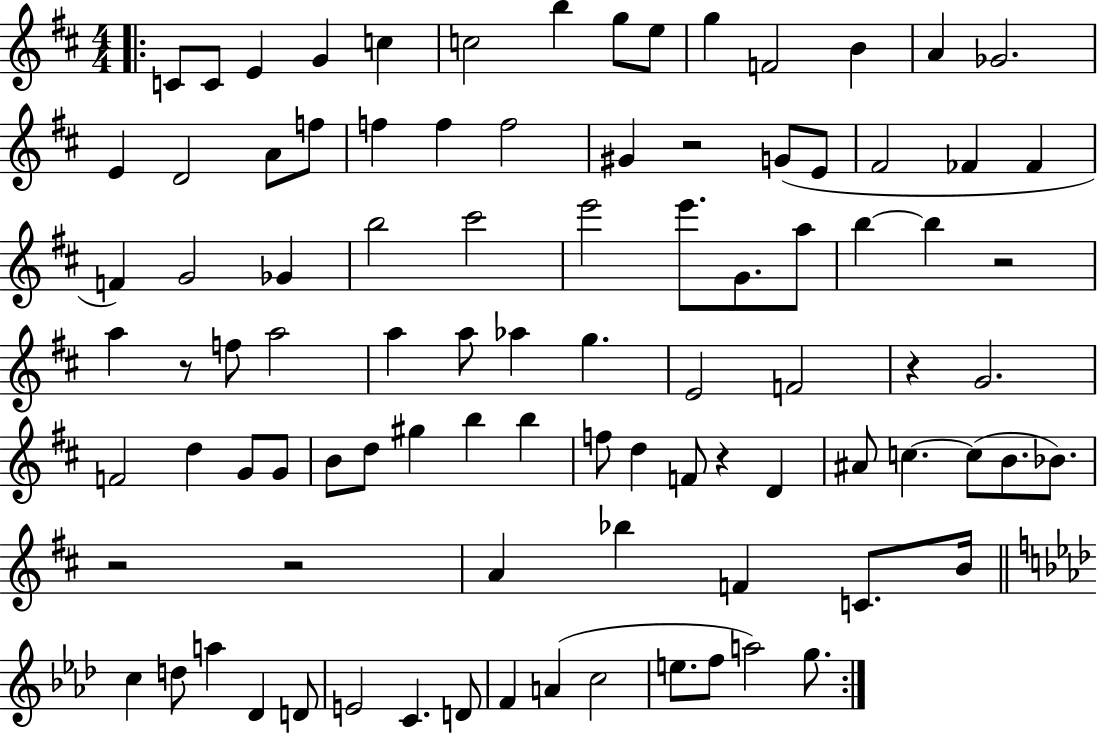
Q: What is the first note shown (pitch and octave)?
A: C4